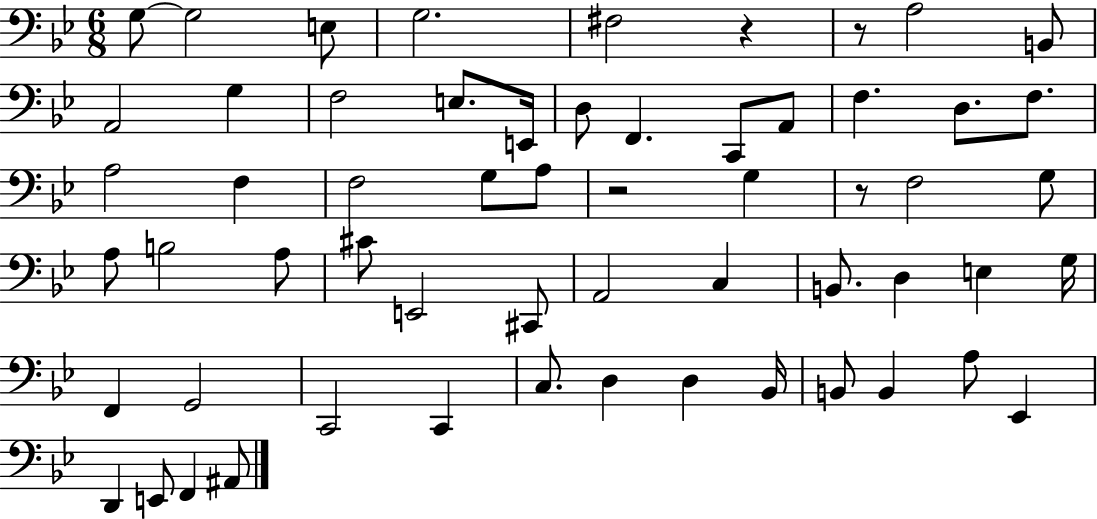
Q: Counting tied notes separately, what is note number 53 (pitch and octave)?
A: E2